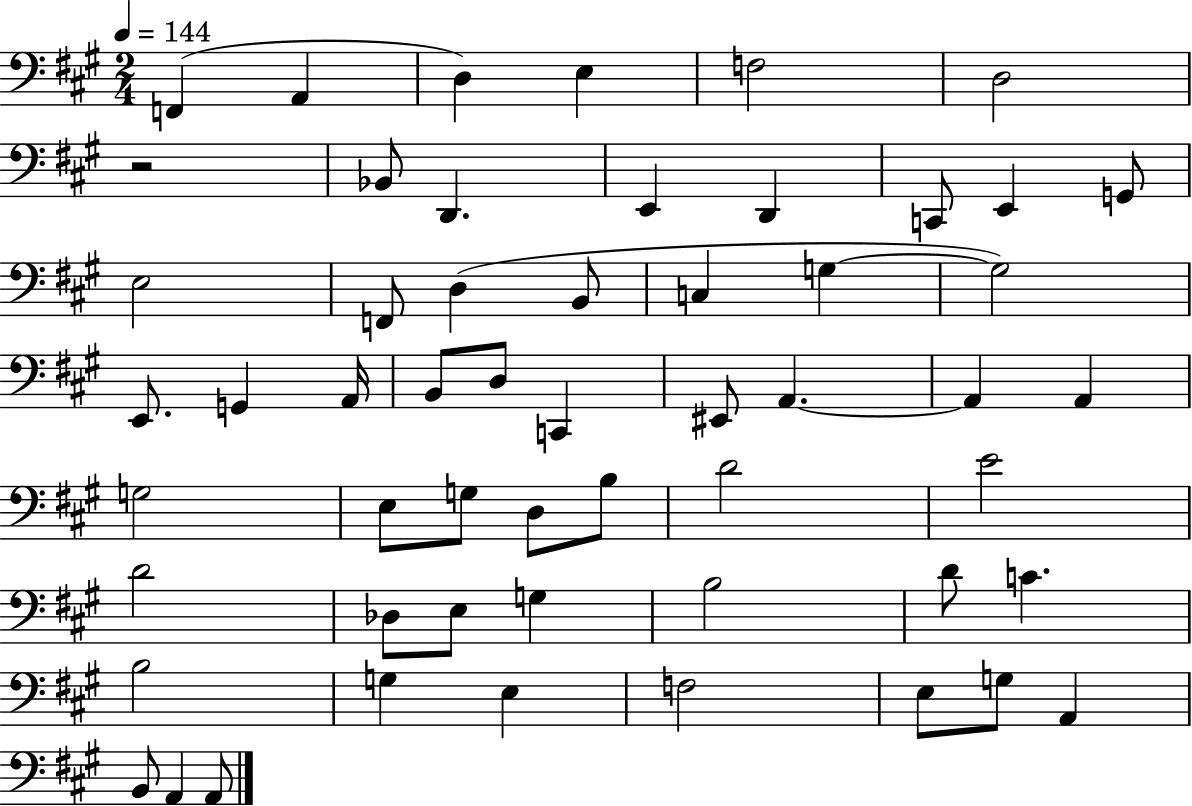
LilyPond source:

{
  \clef bass
  \numericTimeSignature
  \time 2/4
  \key a \major
  \tempo 4 = 144
  f,4( a,4 | d4) e4 | f2 | d2 | \break r2 | bes,8 d,4. | e,4 d,4 | c,8 e,4 g,8 | \break e2 | f,8 d4( b,8 | c4 g4~ | g2) | \break e,8. g,4 a,16 | b,8 d8 c,4 | eis,8 a,4.~ | a,4 a,4 | \break g2 | e8 g8 d8 b8 | d'2 | e'2 | \break d'2 | des8 e8 g4 | b2 | d'8 c'4. | \break b2 | g4 e4 | f2 | e8 g8 a,4 | \break b,8 a,4 a,8 | \bar "|."
}